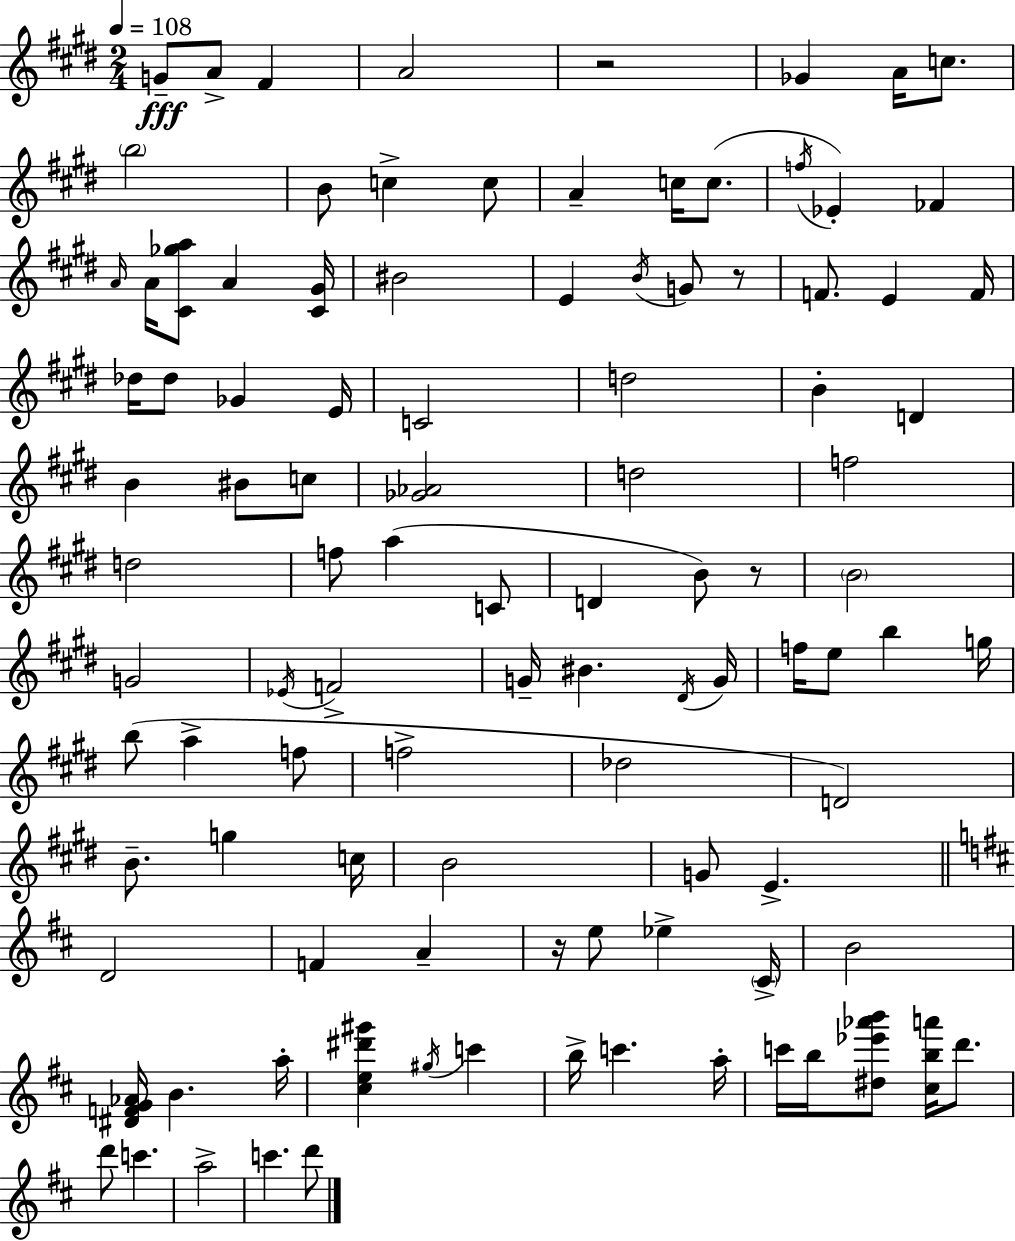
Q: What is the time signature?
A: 2/4